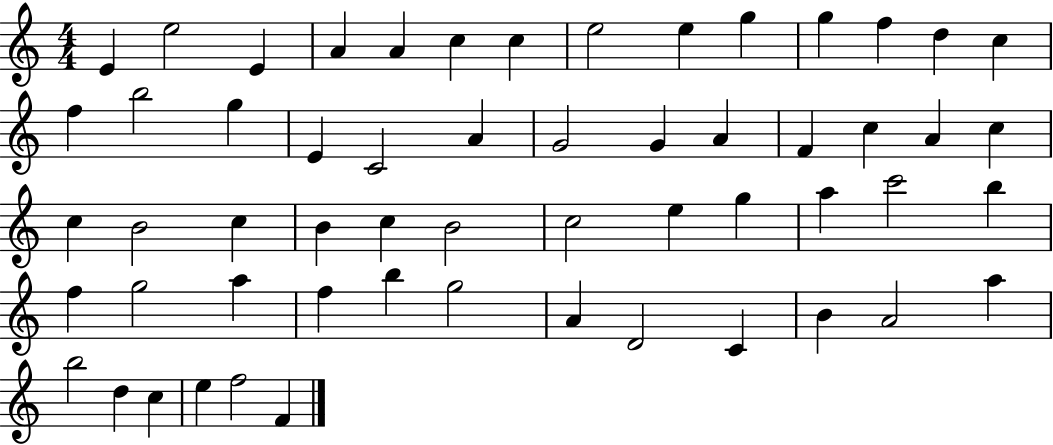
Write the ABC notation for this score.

X:1
T:
M:4/4
L:1/8
K:C
E2 e4 E2 | A2 A2 c2 c2 | e4 e2 g2 | g2 f2 d2 c2 |
f2 b4 g2 | E2 C4 A2 | G4 G2 A2 | F2 c2 A2 c2 |
c2 B4 c2 | B2 c2 B4 | c4 e2 g2 | a2 c'4 b2 |
f2 g4 a2 | f2 b2 g4 | A2 D4 C2 | B2 A4 a2 |
b4 d2 c2 | e2 f4 F2 |]